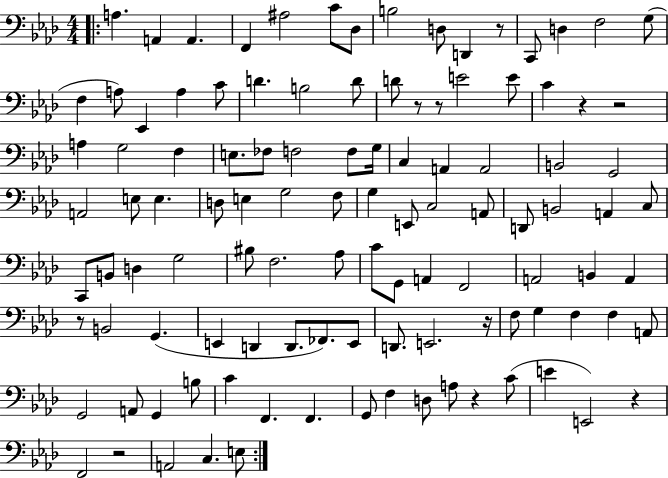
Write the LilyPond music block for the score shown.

{
  \clef bass
  \numericTimeSignature
  \time 4/4
  \key aes \major
  \repeat volta 2 { \bar ".|:" a4. a,4 a,4. | f,4 ais2 c'8 des8 | b2 d8 d,4 r8 | c,8 d4 f2 g8( | \break f4 a8) ees,4 a4 c'8 | d'4. b2 d'8 | d'8 r8 r8 e'2 e'8 | c'4 r4 r2 | \break a4 g2 f4 | e8. fes8 f2 f8 g16 | c4 a,4 a,2 | b,2 g,2 | \break a,2 e8 e4. | d8 e4 g2 f8 | g4 e,8 c2 a,8 | d,8 b,2 a,4 c8 | \break c,8 b,8 d4 g2 | bis8 f2. aes8 | c'8 g,8 a,4 f,2 | a,2 b,4 a,4 | \break r8 b,2 g,4.( | e,4 d,4 d,8. fes,8.) e,8 | d,8. e,2. r16 | f8 g4 f4 f4 a,8 | \break g,2 a,8 g,4 b8 | c'4 f,4. f,4. | g,8 f4 d8 a8 r4 c'8( | e'4 e,2) r4 | \break f,2 r2 | a,2 c4. e8 | }
}